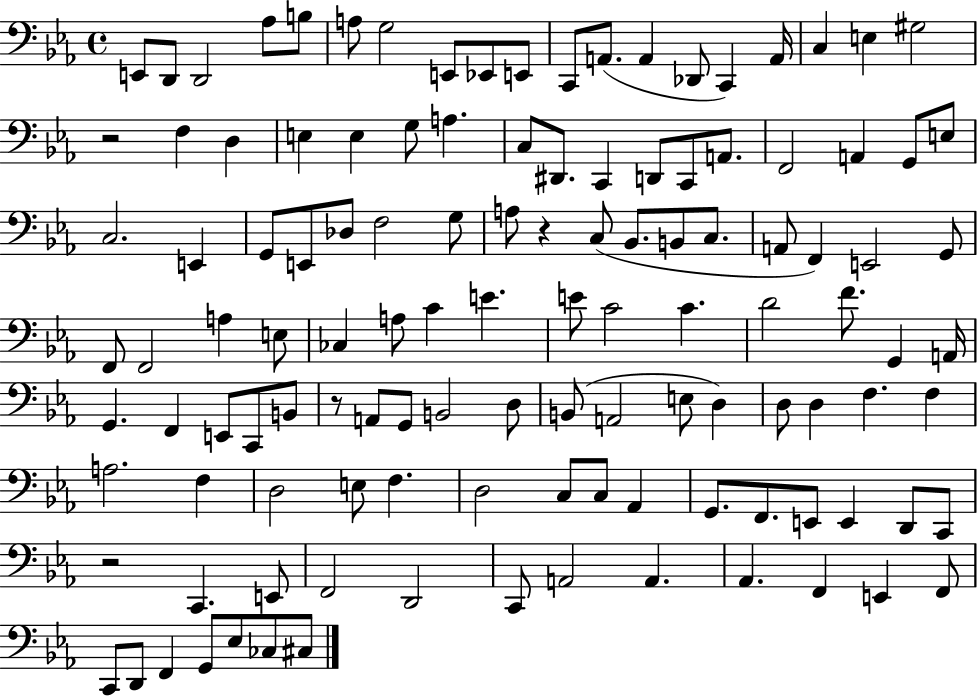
{
  \clef bass
  \time 4/4
  \defaultTimeSignature
  \key ees \major
  e,8 d,8 d,2 aes8 b8 | a8 g2 e,8 ees,8 e,8 | c,8 a,8.( a,4 des,8 c,4) a,16 | c4 e4 gis2 | \break r2 f4 d4 | e4 e4 g8 a4. | c8 dis,8. c,4 d,8 c,8 a,8. | f,2 a,4 g,8 e8 | \break c2. e,4 | g,8 e,8 des8 f2 g8 | a8 r4 c8( bes,8. b,8 c8. | a,8 f,4) e,2 g,8 | \break f,8 f,2 a4 e8 | ces4 a8 c'4 e'4. | e'8 c'2 c'4. | d'2 f'8. g,4 a,16 | \break g,4. f,4 e,8 c,8 b,8 | r8 a,8 g,8 b,2 d8 | b,8( a,2 e8 d4) | d8 d4 f4. f4 | \break a2. f4 | d2 e8 f4. | d2 c8 c8 aes,4 | g,8. f,8. e,8 e,4 d,8 c,8 | \break r2 c,4. e,8 | f,2 d,2 | c,8 a,2 a,4. | aes,4. f,4 e,4 f,8 | \break c,8 d,8 f,4 g,8 ees8 ces8 cis8 | \bar "|."
}